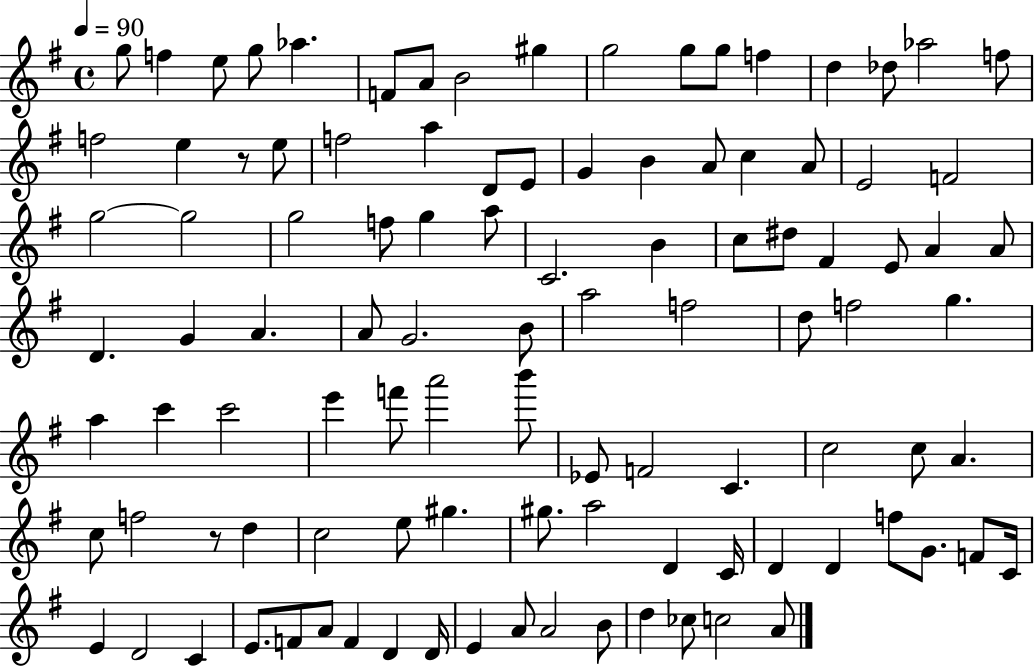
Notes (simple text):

G5/e F5/q E5/e G5/e Ab5/q. F4/e A4/e B4/h G#5/q G5/h G5/e G5/e F5/q D5/q Db5/e Ab5/h F5/e F5/h E5/q R/e E5/e F5/h A5/q D4/e E4/e G4/q B4/q A4/e C5/q A4/e E4/h F4/h G5/h G5/h G5/h F5/e G5/q A5/e C4/h. B4/q C5/e D#5/e F#4/q E4/e A4/q A4/e D4/q. G4/q A4/q. A4/e G4/h. B4/e A5/h F5/h D5/e F5/h G5/q. A5/q C6/q C6/h E6/q F6/e A6/h B6/e Eb4/e F4/h C4/q. C5/h C5/e A4/q. C5/e F5/h R/e D5/q C5/h E5/e G#5/q. G#5/e. A5/h D4/q C4/s D4/q D4/q F5/e G4/e. F4/e C4/s E4/q D4/h C4/q E4/e. F4/e A4/e F4/q D4/q D4/s E4/q A4/e A4/h B4/e D5/q Cb5/e C5/h A4/e